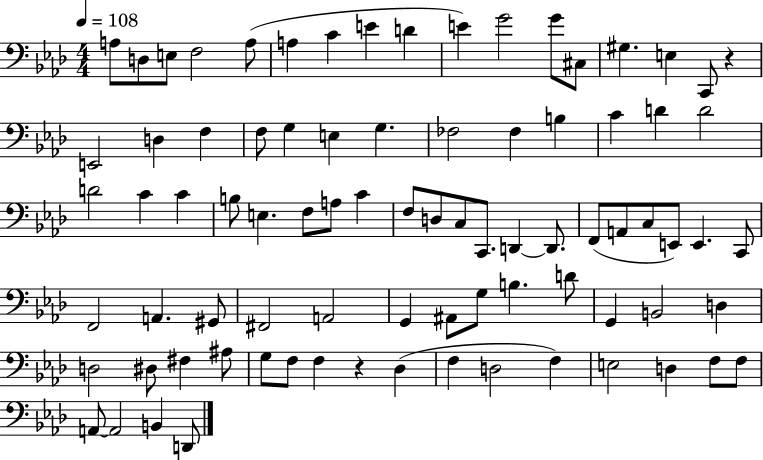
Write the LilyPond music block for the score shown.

{
  \clef bass
  \numericTimeSignature
  \time 4/4
  \key aes \major
  \tempo 4 = 108
  a8 d8 e8 f2 a8( | a4 c'4 e'4 d'4 | e'4) g'2 g'8 cis8 | gis4. e4 c,8 r4 | \break e,2 d4 f4 | f8 g4 e4 g4. | fes2 fes4 b4 | c'4 d'4 d'2 | \break d'2 c'4 c'4 | b8 e4. f8 a8 c'4 | f8 d8 c8 c,8. d,4~ d,8. | f,8( a,8 c8 e,8) e,4. c,8 | \break f,2 a,4. gis,8 | fis,2 a,2 | g,4 ais,8 g8 b4. d'8 | g,4 b,2 d4 | \break d2 dis8 fis4 ais8 | g8 f8 f4 r4 des4( | f4 d2 f4) | e2 d4 f8 f8 | \break a,8~ a,2 b,4 d,8 | \bar "|."
}